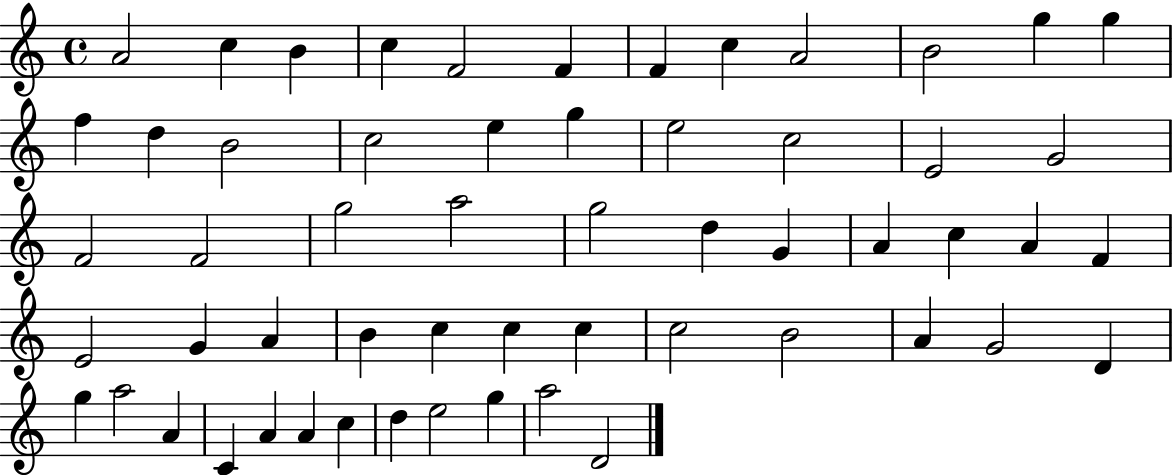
{
  \clef treble
  \time 4/4
  \defaultTimeSignature
  \key c \major
  a'2 c''4 b'4 | c''4 f'2 f'4 | f'4 c''4 a'2 | b'2 g''4 g''4 | \break f''4 d''4 b'2 | c''2 e''4 g''4 | e''2 c''2 | e'2 g'2 | \break f'2 f'2 | g''2 a''2 | g''2 d''4 g'4 | a'4 c''4 a'4 f'4 | \break e'2 g'4 a'4 | b'4 c''4 c''4 c''4 | c''2 b'2 | a'4 g'2 d'4 | \break g''4 a''2 a'4 | c'4 a'4 a'4 c''4 | d''4 e''2 g''4 | a''2 d'2 | \break \bar "|."
}